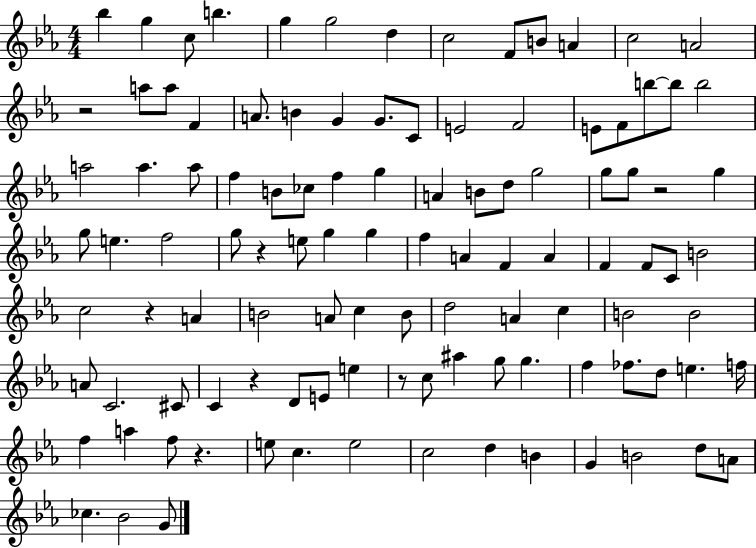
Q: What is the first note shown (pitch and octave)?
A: Bb5